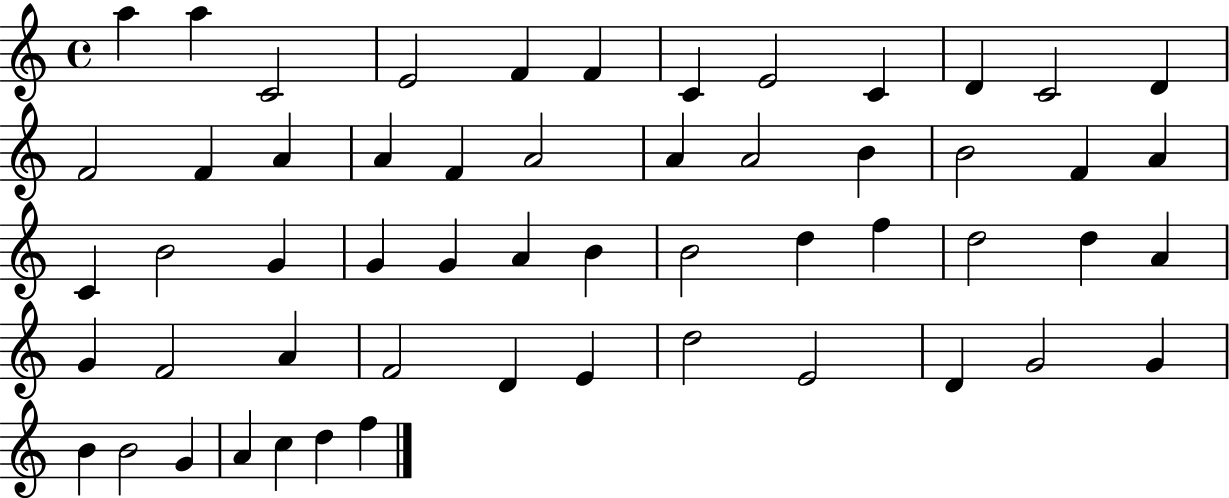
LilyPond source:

{
  \clef treble
  \time 4/4
  \defaultTimeSignature
  \key c \major
  a''4 a''4 c'2 | e'2 f'4 f'4 | c'4 e'2 c'4 | d'4 c'2 d'4 | \break f'2 f'4 a'4 | a'4 f'4 a'2 | a'4 a'2 b'4 | b'2 f'4 a'4 | \break c'4 b'2 g'4 | g'4 g'4 a'4 b'4 | b'2 d''4 f''4 | d''2 d''4 a'4 | \break g'4 f'2 a'4 | f'2 d'4 e'4 | d''2 e'2 | d'4 g'2 g'4 | \break b'4 b'2 g'4 | a'4 c''4 d''4 f''4 | \bar "|."
}